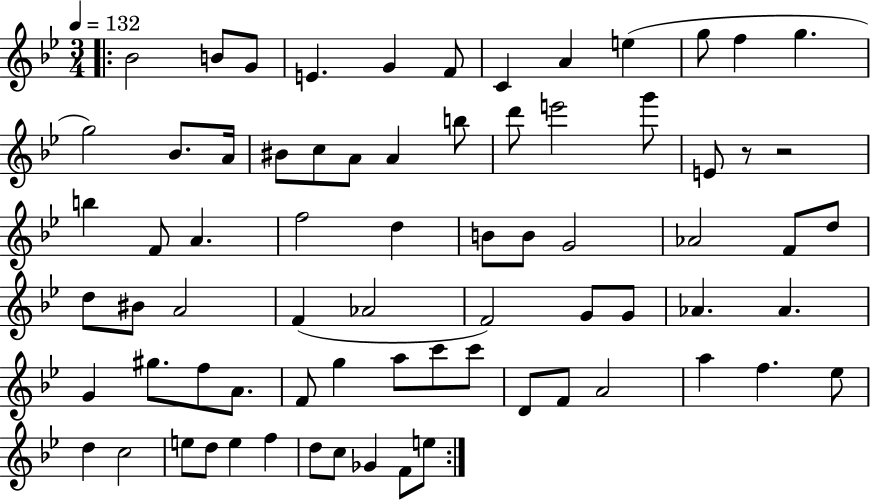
Bb4/h B4/e G4/e E4/q. G4/q F4/e C4/q A4/q E5/q G5/e F5/q G5/q. G5/h Bb4/e. A4/s B#4/e C5/e A4/e A4/q B5/e D6/e E6/h G6/e E4/e R/e R/h B5/q F4/e A4/q. F5/h D5/q B4/e B4/e G4/h Ab4/h F4/e D5/e D5/e B#4/e A4/h F4/q Ab4/h F4/h G4/e G4/e Ab4/q. Ab4/q. G4/q G#5/e. F5/e A4/e. F4/e G5/q A5/e C6/e C6/e D4/e F4/e A4/h A5/q F5/q. Eb5/e D5/q C5/h E5/e D5/e E5/q F5/q D5/e C5/e Gb4/q F4/e E5/e